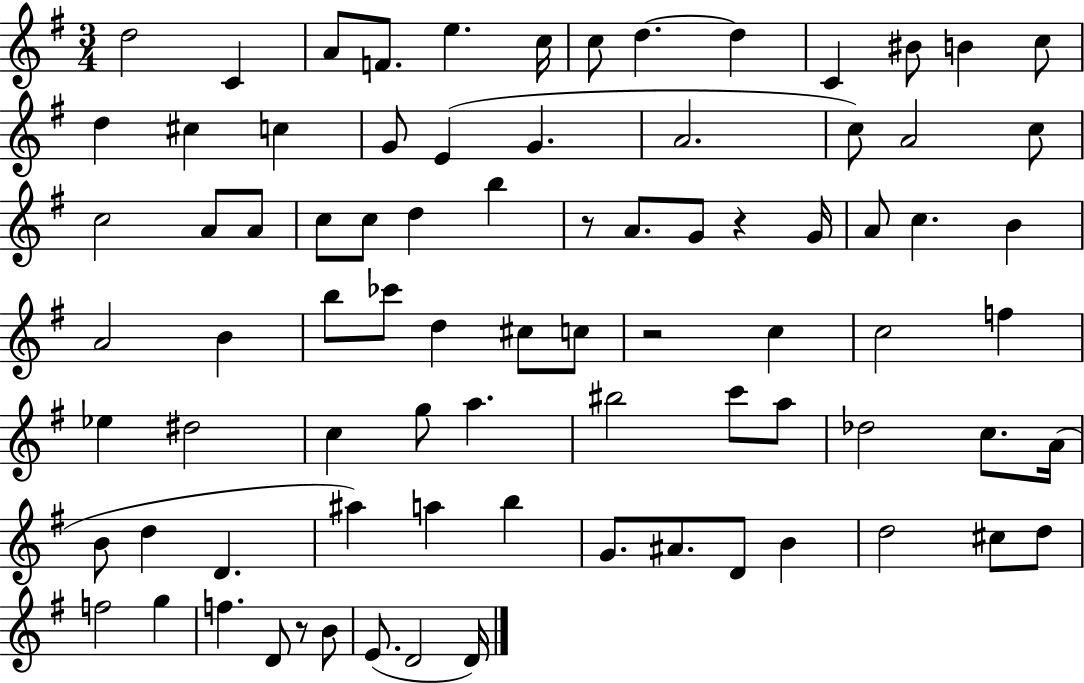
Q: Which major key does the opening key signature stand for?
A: G major